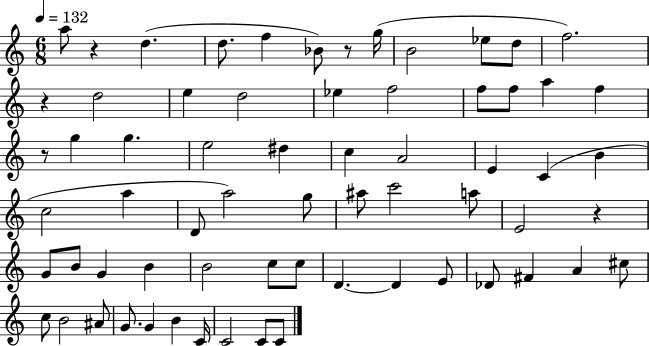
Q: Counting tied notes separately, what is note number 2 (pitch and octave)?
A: D5